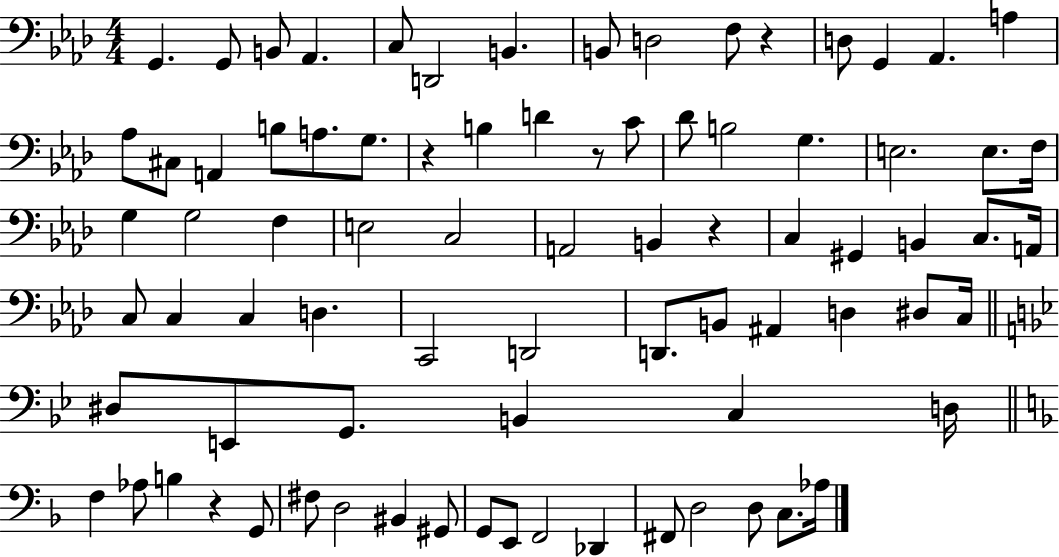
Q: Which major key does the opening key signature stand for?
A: Ab major